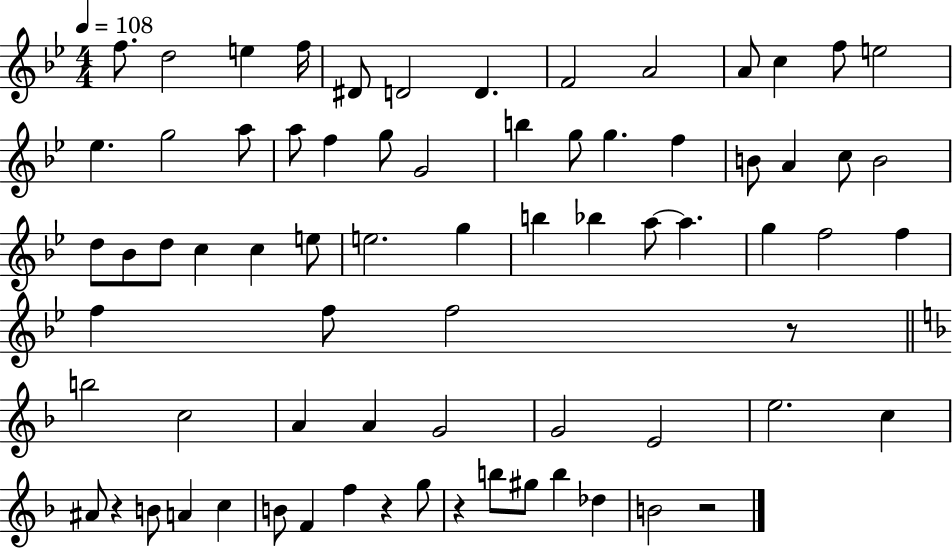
{
  \clef treble
  \numericTimeSignature
  \time 4/4
  \key bes \major
  \tempo 4 = 108
  f''8. d''2 e''4 f''16 | dis'8 d'2 d'4. | f'2 a'2 | a'8 c''4 f''8 e''2 | \break ees''4. g''2 a''8 | a''8 f''4 g''8 g'2 | b''4 g''8 g''4. f''4 | b'8 a'4 c''8 b'2 | \break d''8 bes'8 d''8 c''4 c''4 e''8 | e''2. g''4 | b''4 bes''4 a''8~ a''4. | g''4 f''2 f''4 | \break f''4 f''8 f''2 r8 | \bar "||" \break \key f \major b''2 c''2 | a'4 a'4 g'2 | g'2 e'2 | e''2. c''4 | \break ais'8 r4 b'8 a'4 c''4 | b'8 f'4 f''4 r4 g''8 | r4 b''8 gis''8 b''4 des''4 | b'2 r2 | \break \bar "|."
}